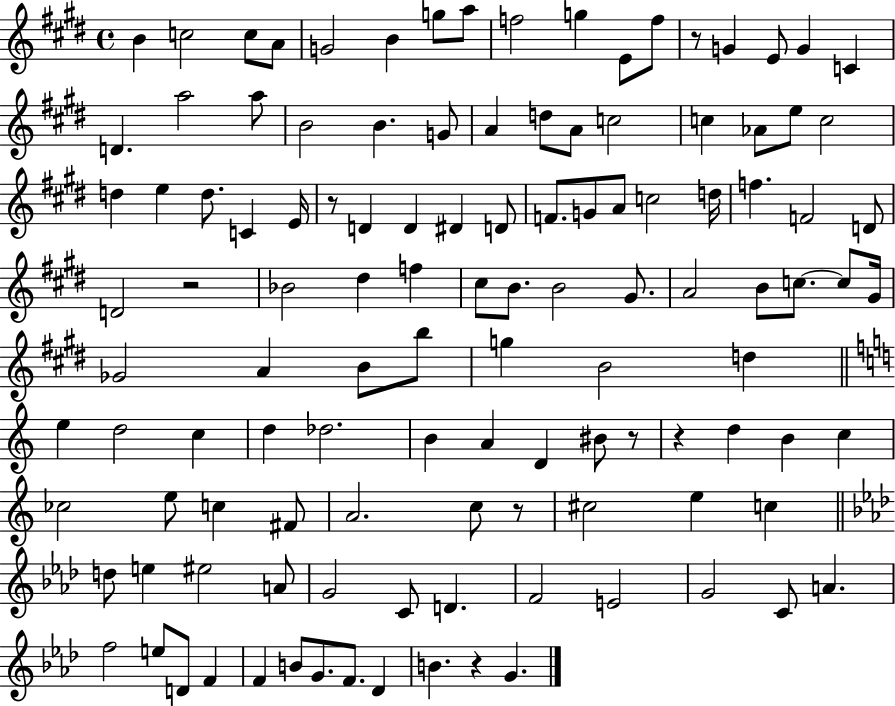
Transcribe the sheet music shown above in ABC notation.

X:1
T:
M:C
L:1/8
K:E
B2 =c4 =c A | =G4 B2 =g a | =f4 =g2 E =f | z =G2 E =G2 =C2 |
=D3 a4 a | B4 B3 =G | A2 =d A =c4 | =c2 _A e =c4 |
=d2 e2 =d3/2 =C2 E/2 | z =D2 =D2 ^D2 =D | =F3/2 =G A =c4 =d/2 | =f3 =F4 =D |
=D4 z4 | _B4 d2 =f2 | c B3/2 B4 G3/2 | A4 B =c3/2- =c G/2 |
_G4 A2 B b | =g2 B4 =d2 ||
K:C
e2 d4 c2 | d2 _d6 | B2 A2 D2 ^B z | z2 d2 B2 c2 |
_c4 e =c2 ^F | A6 c z | ^c4 e2 =c2 ||
K:Ab
=d =e2 ^e4 =A | G4 C =D3 | F4 =E4 | G4 C =A3 |
f4 =e =D F2 | F2 =B G3/2 F3/2 D2 | =B3 z2 G3 |]